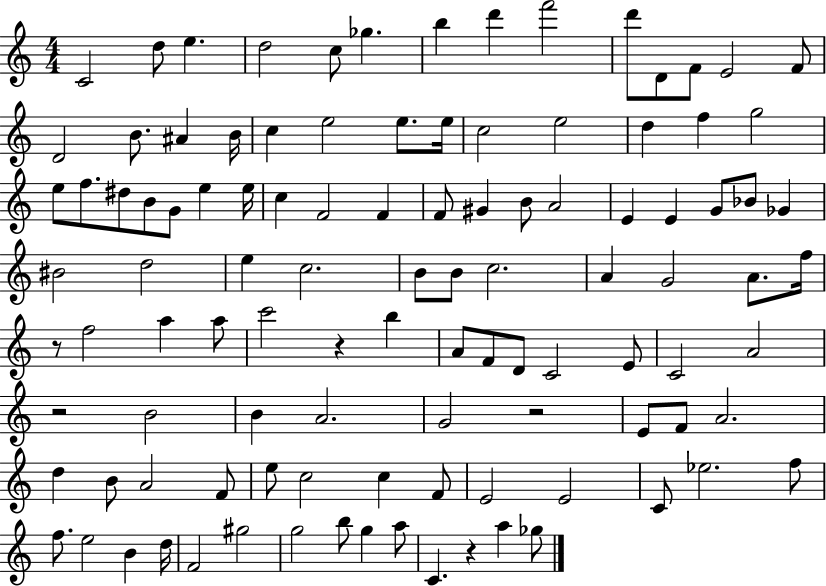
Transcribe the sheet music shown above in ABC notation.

X:1
T:
M:4/4
L:1/8
K:C
C4 d e3 | d4 c _g3 | b2 d'2 f'4 | d' D F E4 F |
D4 B3/2 ^A2 B/2 | c2 e4 e3/2 e/2 | c4 e4 | d2 f2 g4 |
e f3/2 ^d B G e2 e/2 | c2 F4 F2 | F ^G2 B A4 | E2 E2 G _B _G2 |
^B4 d4 | e2 c6 | B B c6 | A2 G4 A3/2 f/2 |
z f4 a2 a | c'4 z2 b2 | A F D C4 E | C4 A4 |
z4 B4 | B2 A6 | G4 z4 | E F A6 |
d2 B A4 F | e c4 c2 F | E4 E4 | C _e6 f |
f3/2 e4 B2 d/2 | F4 ^g4 | g4 b g2 a | C3 z2 a2 _g |]